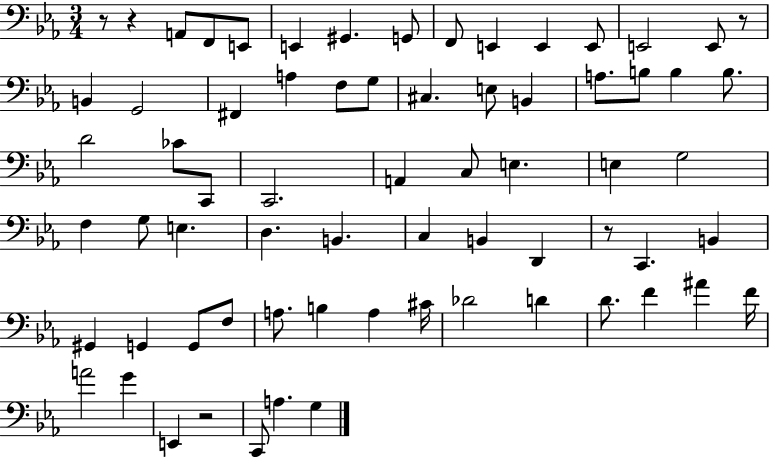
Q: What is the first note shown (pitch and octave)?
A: A2